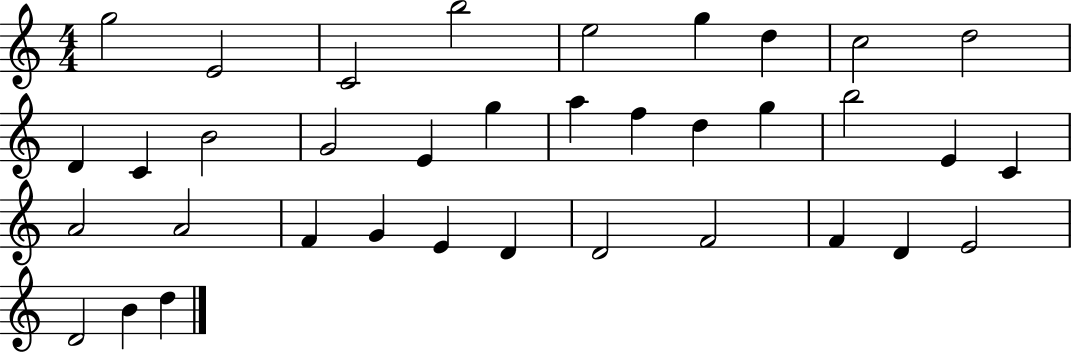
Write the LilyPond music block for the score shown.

{
  \clef treble
  \numericTimeSignature
  \time 4/4
  \key c \major
  g''2 e'2 | c'2 b''2 | e''2 g''4 d''4 | c''2 d''2 | \break d'4 c'4 b'2 | g'2 e'4 g''4 | a''4 f''4 d''4 g''4 | b''2 e'4 c'4 | \break a'2 a'2 | f'4 g'4 e'4 d'4 | d'2 f'2 | f'4 d'4 e'2 | \break d'2 b'4 d''4 | \bar "|."
}